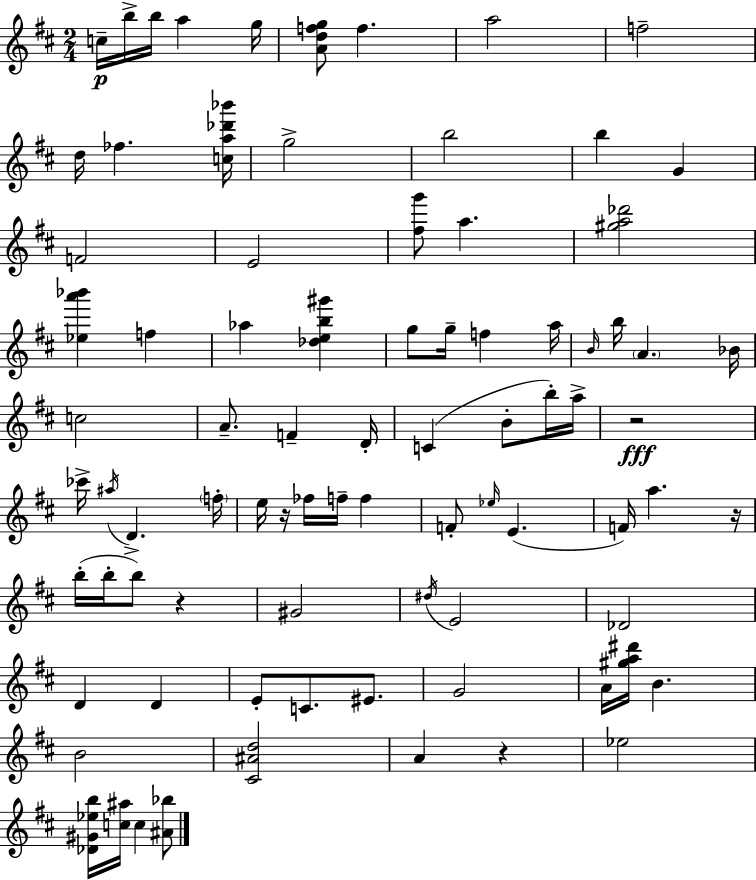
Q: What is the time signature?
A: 2/4